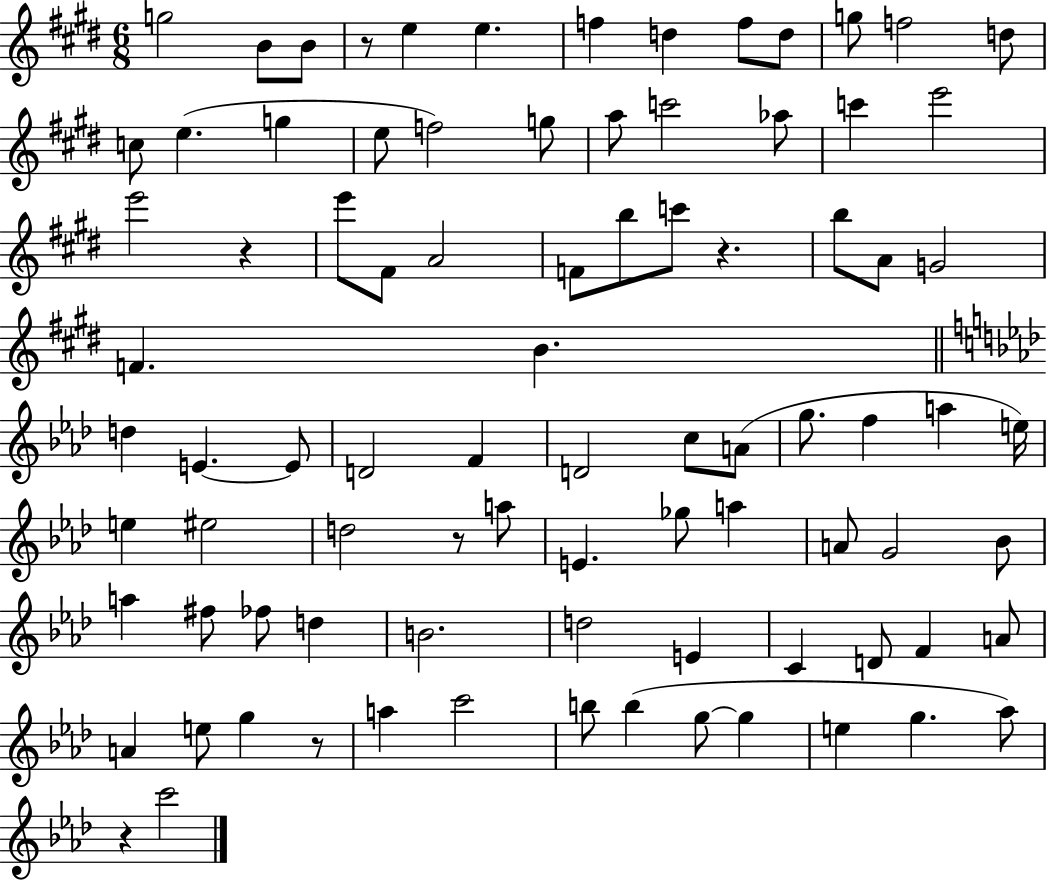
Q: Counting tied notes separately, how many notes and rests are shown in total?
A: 87